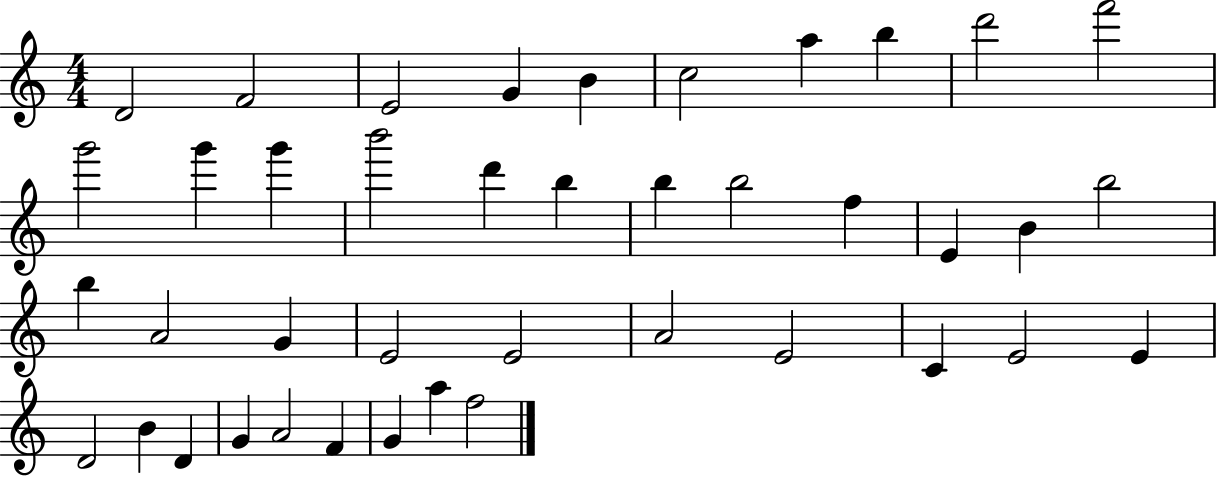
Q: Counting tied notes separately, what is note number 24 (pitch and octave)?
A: A4